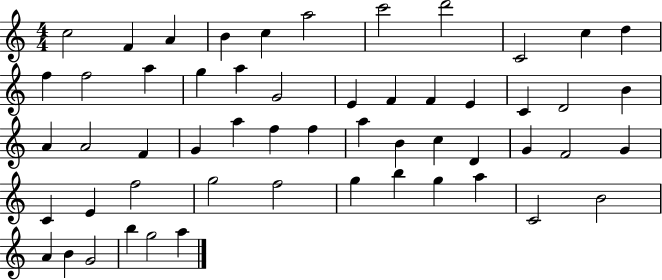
{
  \clef treble
  \numericTimeSignature
  \time 4/4
  \key c \major
  c''2 f'4 a'4 | b'4 c''4 a''2 | c'''2 d'''2 | c'2 c''4 d''4 | \break f''4 f''2 a''4 | g''4 a''4 g'2 | e'4 f'4 f'4 e'4 | c'4 d'2 b'4 | \break a'4 a'2 f'4 | g'4 a''4 f''4 f''4 | a''4 b'4 c''4 d'4 | g'4 f'2 g'4 | \break c'4 e'4 f''2 | g''2 f''2 | g''4 b''4 g''4 a''4 | c'2 b'2 | \break a'4 b'4 g'2 | b''4 g''2 a''4 | \bar "|."
}